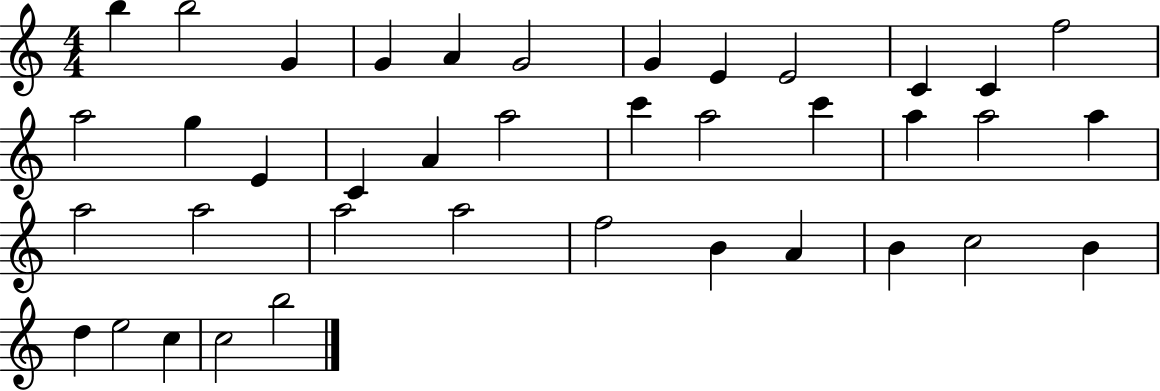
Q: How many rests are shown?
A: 0